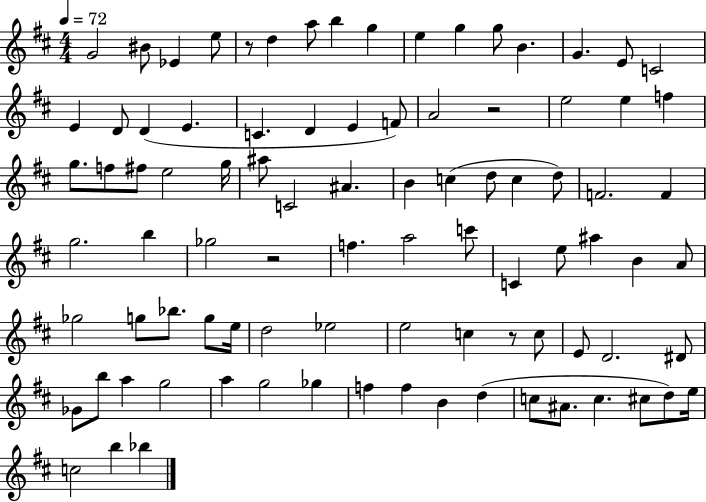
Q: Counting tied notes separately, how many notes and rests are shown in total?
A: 90